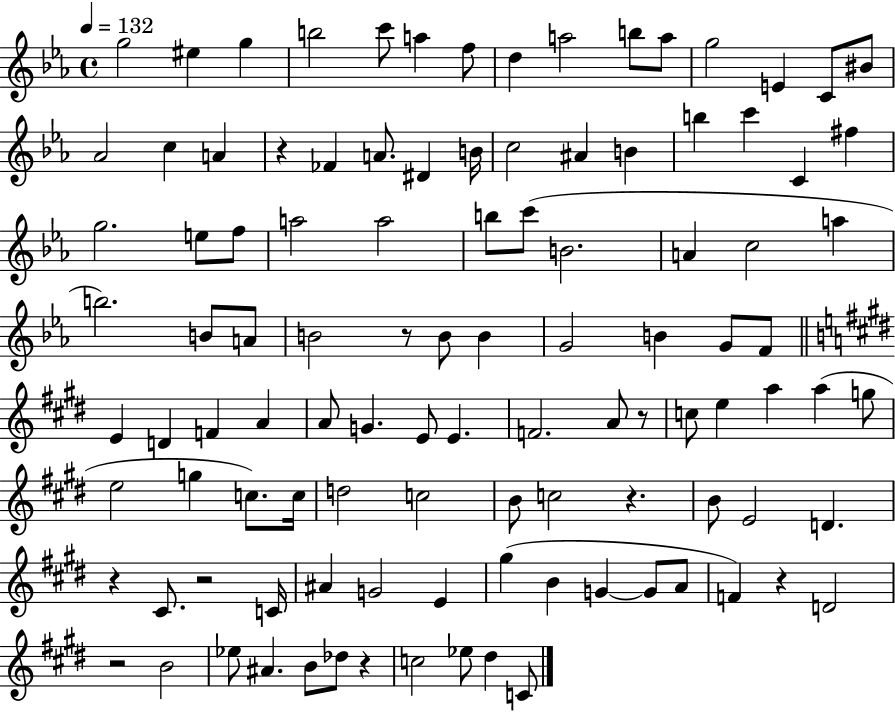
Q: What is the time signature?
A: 4/4